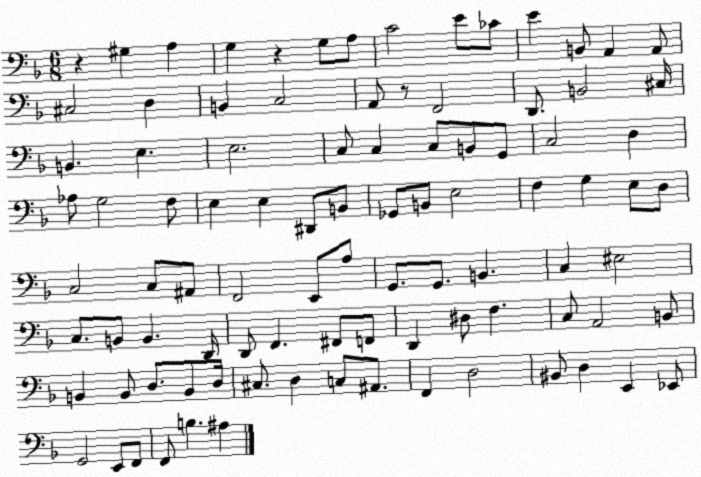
X:1
T:
M:6/8
L:1/8
K:F clef=bass
z2 ^G,2 A,2 | G,2 z2 G, A, | C4 E _C | E2 =B,, A,,2 A,, |
^C,4 D,2 | =B,,2 C,4 | A,, z F,,4 | D,,3/2 =B,,4 ^C,/2 |
=B,,3 E,3 | E,6 | C, C,2 C, =B,, G,, | C,4 D,2 |
_A, G,4 F, | E,2 E,2 ^D,, =B,, | _G,, =B,, E,4 | F,2 G,2 E, D, |
C,4 C, ^A,, | F,,4 E,, A, | G,,3/2 G,,3/2 =B,,3 | C,2 ^E,4 |
C,3/2 =B,, =B,,3 D,,/2 | D,, F,,3 ^F,, =F,, | D,,2 ^D, F,3 | C, A,,4 =B,, |
=B,,2 =B,, D,3/2 =B,, D,/2 | ^C,3/2 D,2 =C, ^A,,3/2 | F,,2 D,4 | ^B,, D,2 E,,2 _E,, |
G,,4 E,, F,, | F,, =B,3 ^A,2 |]